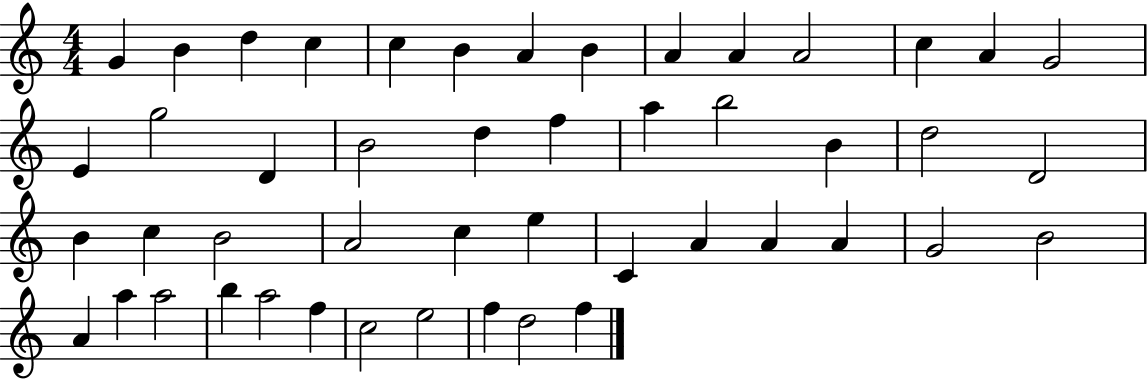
G4/q B4/q D5/q C5/q C5/q B4/q A4/q B4/q A4/q A4/q A4/h C5/q A4/q G4/h E4/q G5/h D4/q B4/h D5/q F5/q A5/q B5/h B4/q D5/h D4/h B4/q C5/q B4/h A4/h C5/q E5/q C4/q A4/q A4/q A4/q G4/h B4/h A4/q A5/q A5/h B5/q A5/h F5/q C5/h E5/h F5/q D5/h F5/q